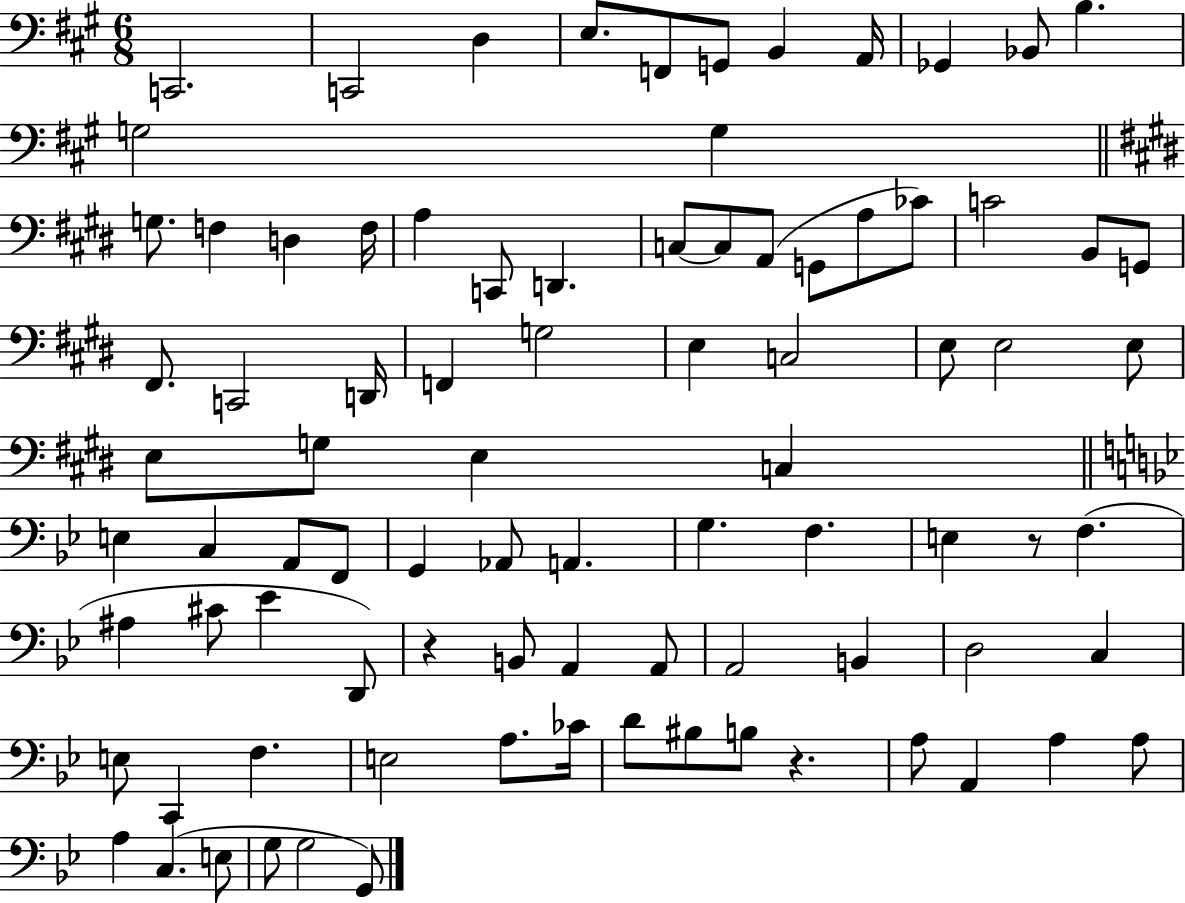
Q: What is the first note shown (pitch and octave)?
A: C2